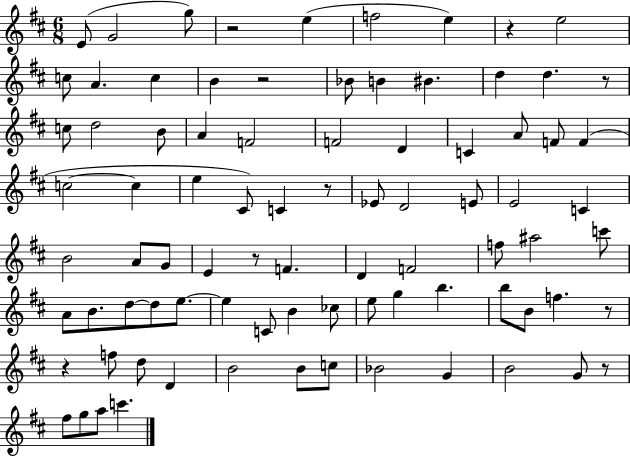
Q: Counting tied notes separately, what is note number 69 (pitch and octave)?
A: Bb4